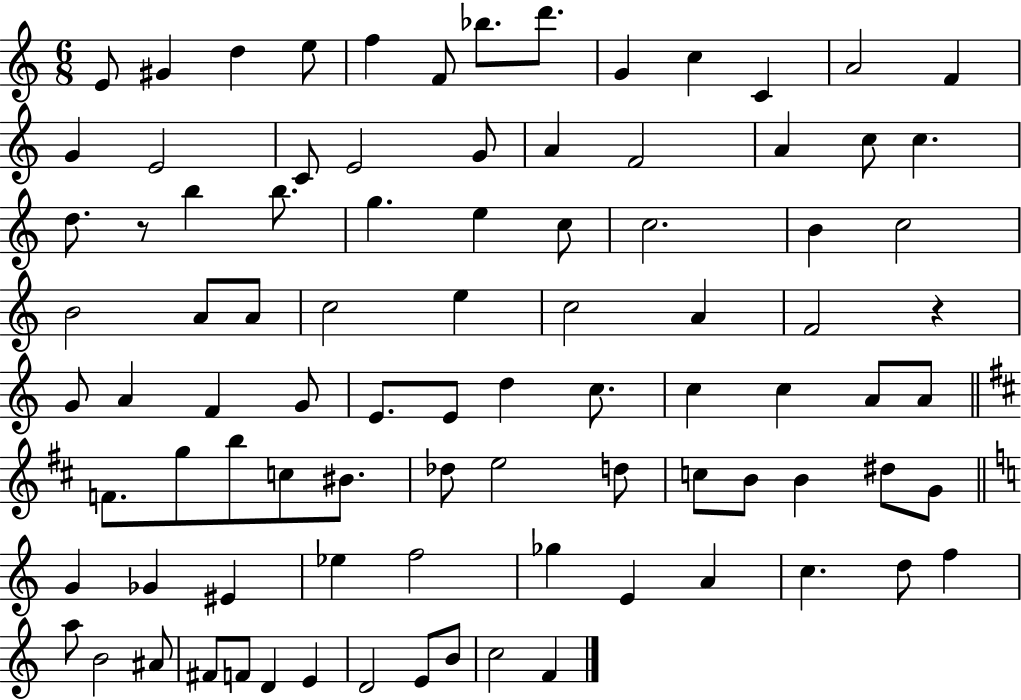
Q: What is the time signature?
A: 6/8